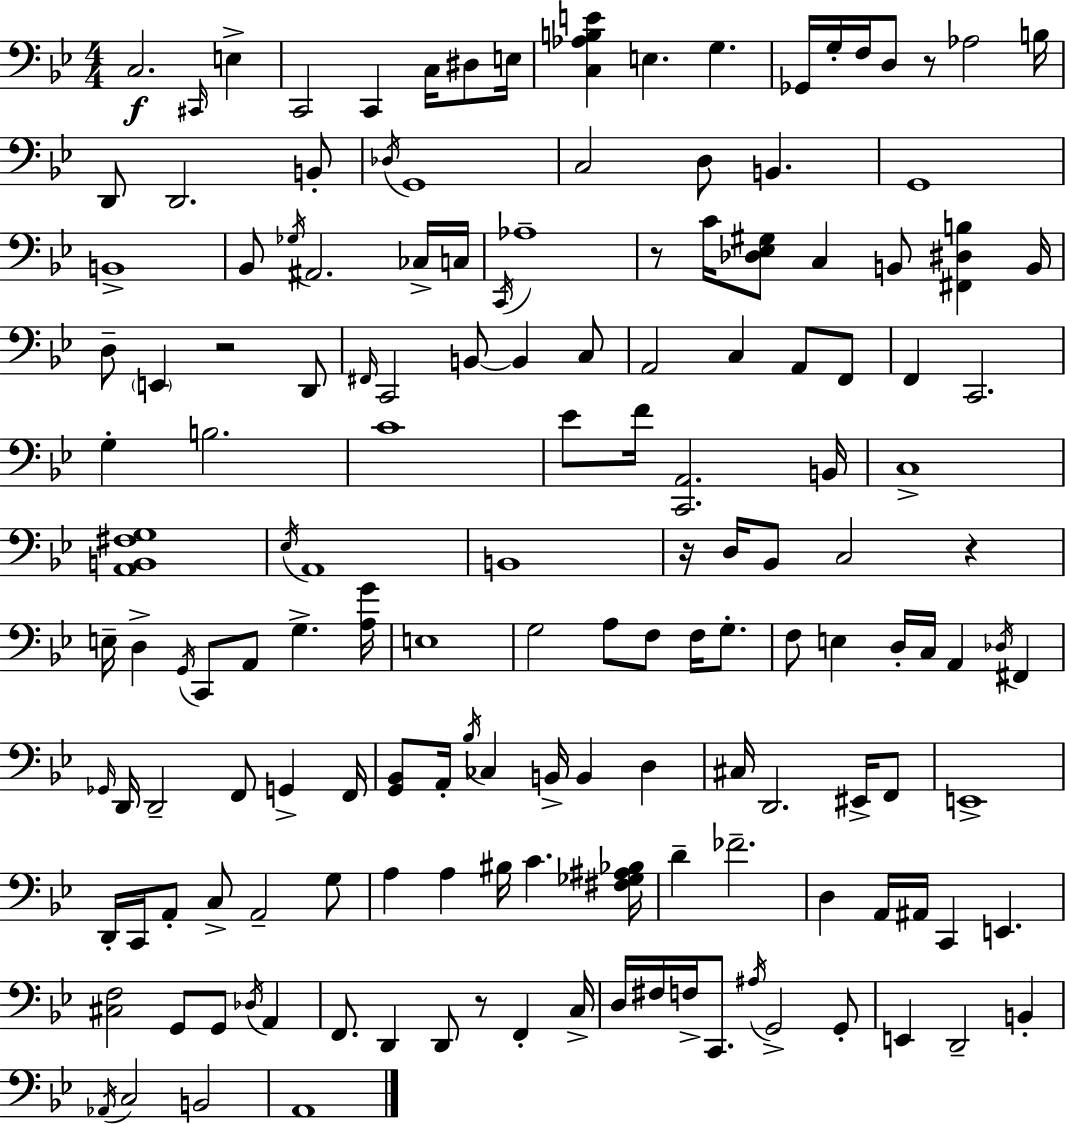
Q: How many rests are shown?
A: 6